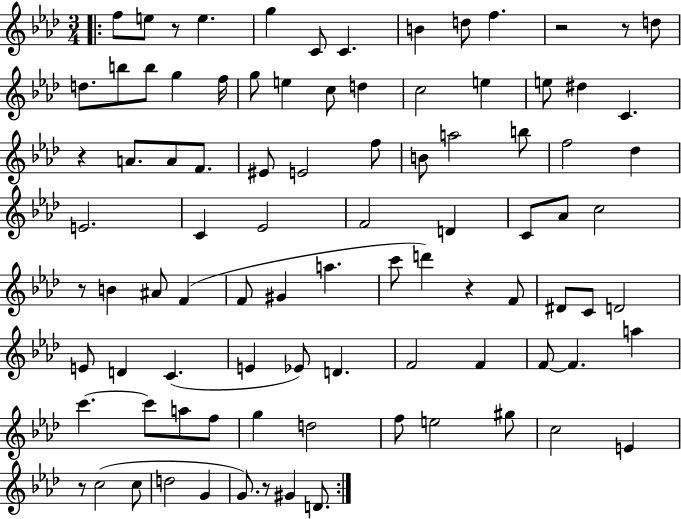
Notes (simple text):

F5/e E5/e R/e E5/q. G5/q C4/e C4/q. B4/q D5/e F5/q. R/h R/e D5/e D5/e. B5/e B5/e G5/q F5/s G5/e E5/q C5/e D5/q C5/h E5/q E5/e D#5/q C4/q. R/q A4/e. A4/e F4/e. E#4/e E4/h F5/e B4/e A5/h B5/e F5/h Db5/q E4/h. C4/q Eb4/h F4/h D4/q C4/e Ab4/e C5/h R/e B4/q A#4/e F4/q F4/e G#4/q A5/q. C6/e D6/q R/q F4/e D#4/e C4/e D4/h E4/e D4/q C4/q. E4/q Eb4/e D4/q. F4/h F4/q F4/e F4/q. A5/q C6/q. C6/e A5/e F5/e G5/q D5/h F5/e E5/h G#5/e C5/h E4/q R/e C5/h C5/e D5/h G4/q G4/e. R/e G#4/q D4/e.